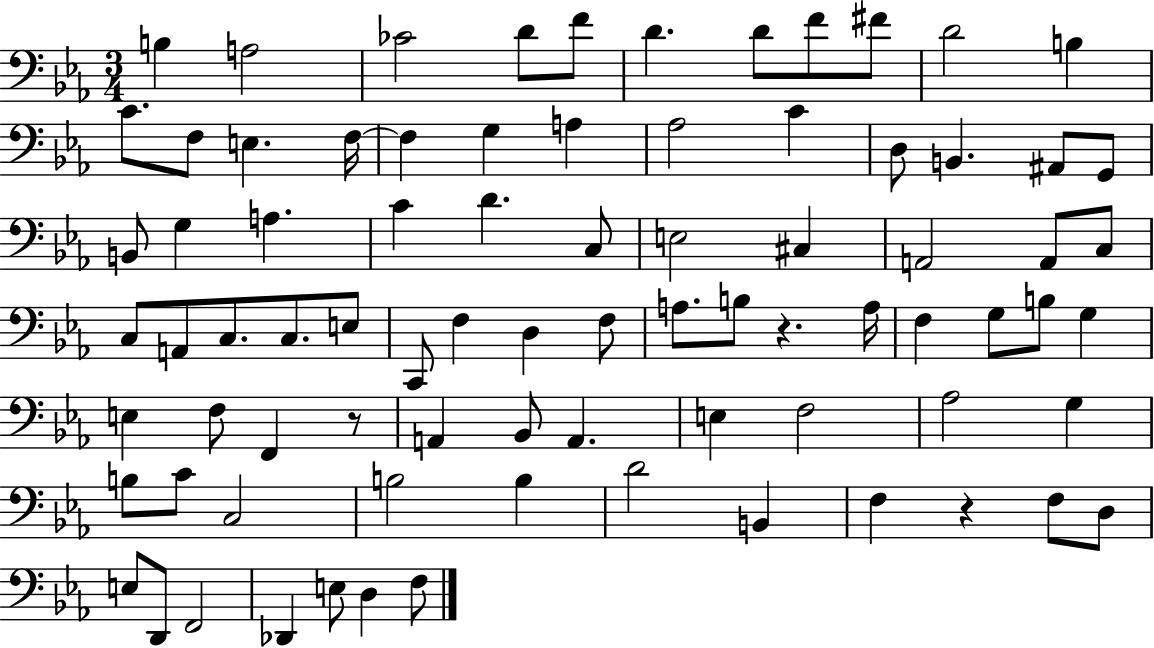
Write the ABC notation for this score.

X:1
T:
M:3/4
L:1/8
K:Eb clef=bass
=B,2 =A,4 | _C4 D F | D3 D F ^F | D4 =B,2 |
C3/2 F, =E,3 F,/2- | F,2 G,2 =A,2 | A,4 C2 | D, =B,,3 ^A,, G,, |
=B,, G,2 =A,3 | C2 D3 C, | =E,4 ^C,2 | =A,,4 =A,, C, |
C, =A,, C,3/2 C,3/2 =E, | C,, F,2 D,2 F, | =A,3/2 =B, z3 =A,/2 | F,2 G, =B, G,2 |
=E,2 F, F,,2 z | =A,,2 B,, =A,,3 | =E,2 F,4 | A,4 G,2 |
=B, C C,4 | =B,4 =B,2 | D4 =B,,2 | F,2 z2 F, D, |
=E, D,, F,,4 | _D,,2 =E, =D,2 F, |]